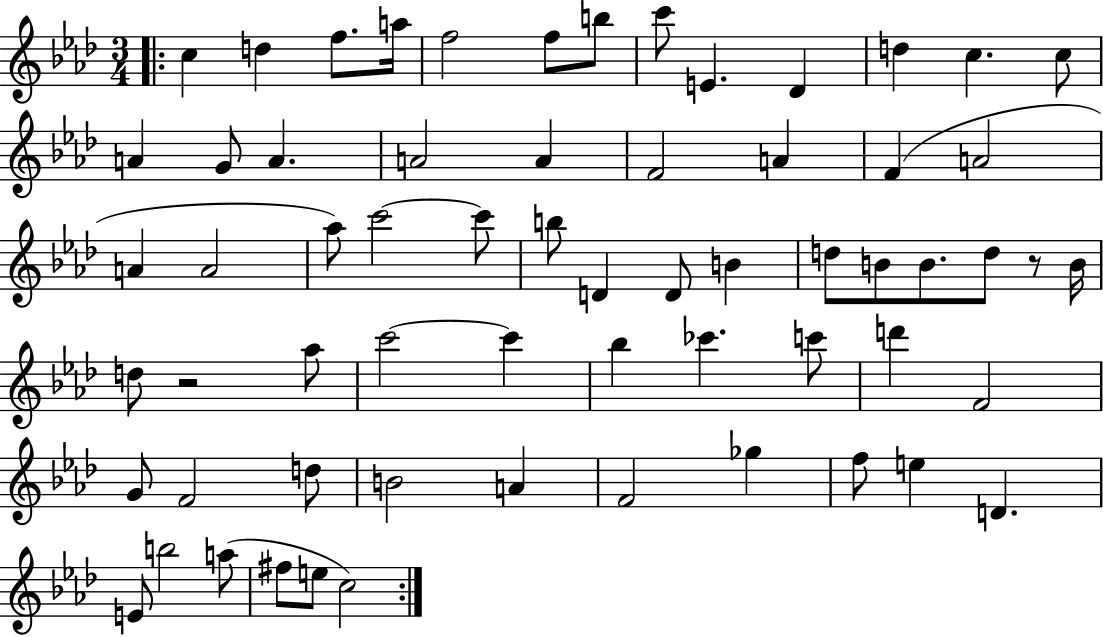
C5/q D5/q F5/e. A5/s F5/h F5/e B5/e C6/e E4/q. Db4/q D5/q C5/q. C5/e A4/q G4/e A4/q. A4/h A4/q F4/h A4/q F4/q A4/h A4/q A4/h Ab5/e C6/h C6/e B5/e D4/q D4/e B4/q D5/e B4/e B4/e. D5/e R/e B4/s D5/e R/h Ab5/e C6/h C6/q Bb5/q Cb6/q. C6/e D6/q F4/h G4/e F4/h D5/e B4/h A4/q F4/h Gb5/q F5/e E5/q D4/q. E4/e B5/h A5/e F#5/e E5/e C5/h